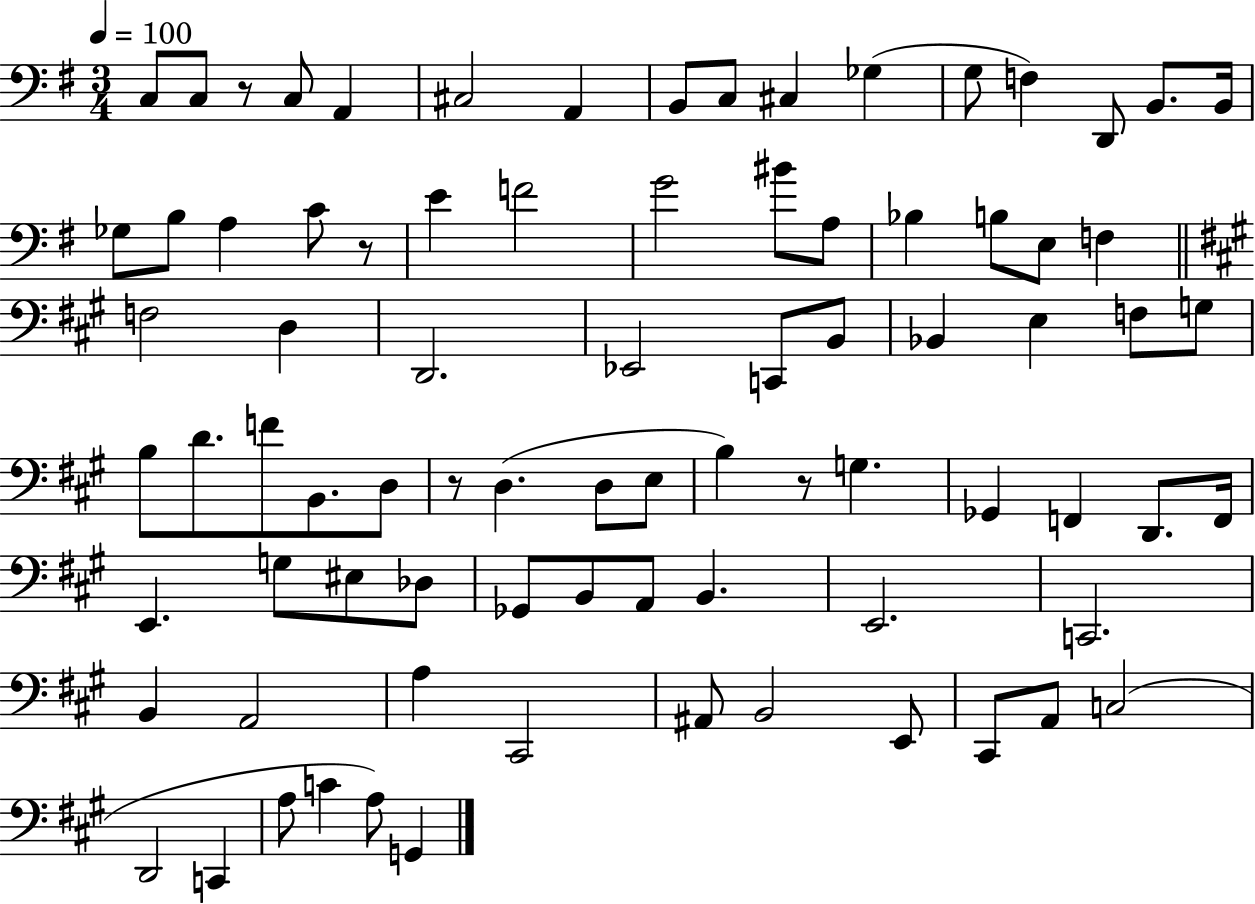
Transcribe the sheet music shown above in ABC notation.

X:1
T:
M:3/4
L:1/8
Q:1/4=100
K:G clef=bass
C, C, z C, A,,2 | ^C,4 A,,2 | B,, C, ^C,2 (_G,2 | G, =F,2) D,, B,,3/2 B,,/2 |
_G, B, A,2 C z | E2 =F4 | G4 ^B A, | _B,2 =B, E, =F,2 ||
K:A clef=bass
=F,4 D,2 | D,,6 | _E,,4 =C,, B,, | _B,,2 E,2 =F, =G, |
B, D3/2 =F B,,3/2 D, | z (D,3 D, E, | B,2) z =G,3 | _G,,2 =F,,2 D,,3/2 =F,,/2 |
E,,3 =G, ^E, _D, | _G,, B,, A,, B,,3 | E,,6 | =C,,6 |
B,,2 A,,4 | A,2 C,,4 | ^A,, B,,4 E,, | C,, A,, (=C,4 |
D,,4 =C,,2 | A, =C2 A,) =G,,2 |]